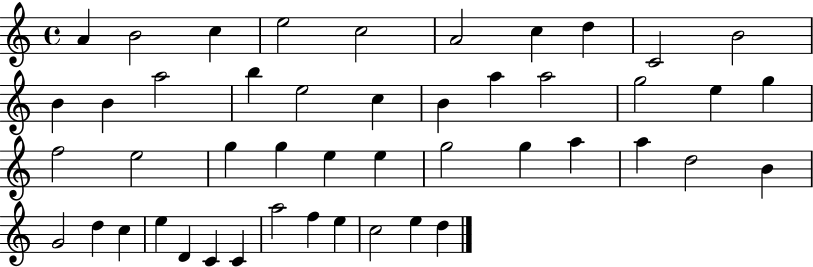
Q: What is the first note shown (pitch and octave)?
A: A4